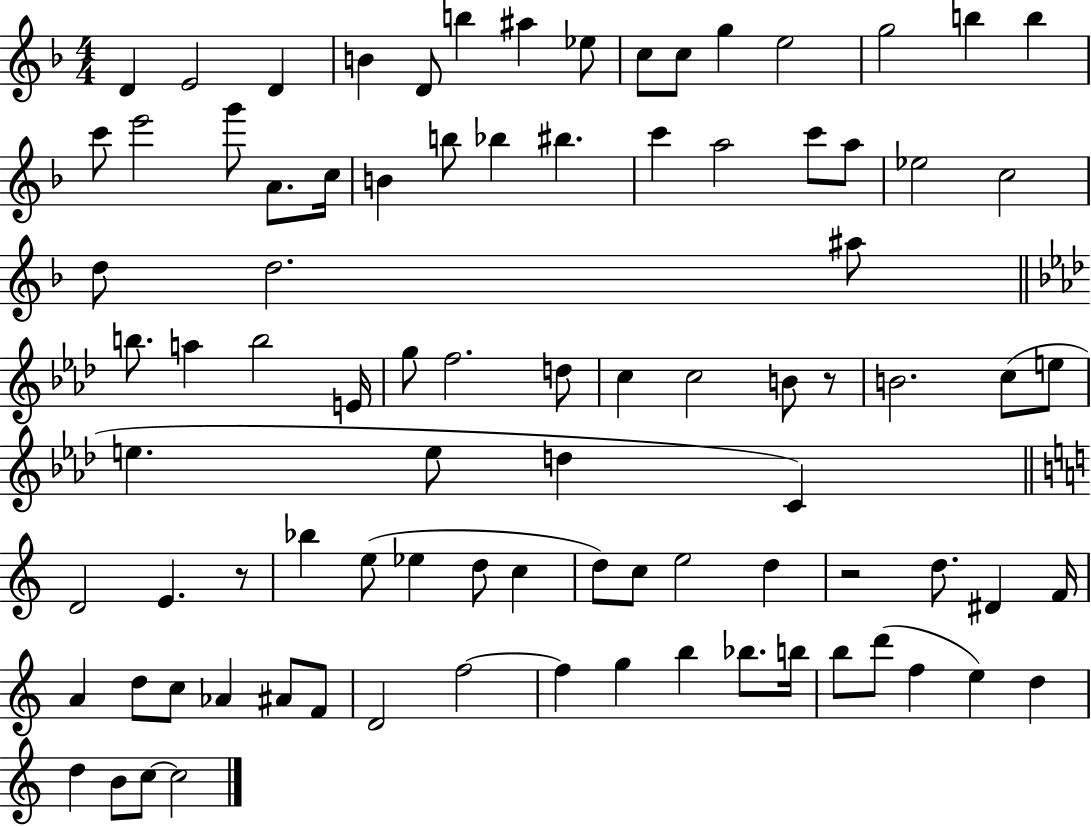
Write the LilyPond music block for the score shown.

{
  \clef treble
  \numericTimeSignature
  \time 4/4
  \key f \major
  d'4 e'2 d'4 | b'4 d'8 b''4 ais''4 ees''8 | c''8 c''8 g''4 e''2 | g''2 b''4 b''4 | \break c'''8 e'''2 g'''8 a'8. c''16 | b'4 b''8 bes''4 bis''4. | c'''4 a''2 c'''8 a''8 | ees''2 c''2 | \break d''8 d''2. ais''8 | \bar "||" \break \key aes \major b''8. a''4 b''2 e'16 | g''8 f''2. d''8 | c''4 c''2 b'8 r8 | b'2. c''8( e''8 | \break e''4. e''8 d''4 c'4) | \bar "||" \break \key a \minor d'2 e'4. r8 | bes''4 e''8( ees''4 d''8 c''4 | d''8) c''8 e''2 d''4 | r2 d''8. dis'4 f'16 | \break a'4 d''8 c''8 aes'4 ais'8 f'8 | d'2 f''2~ | f''4 g''4 b''4 bes''8. b''16 | b''8 d'''8( f''4 e''4) d''4 | \break d''4 b'8 c''8~ c''2 | \bar "|."
}